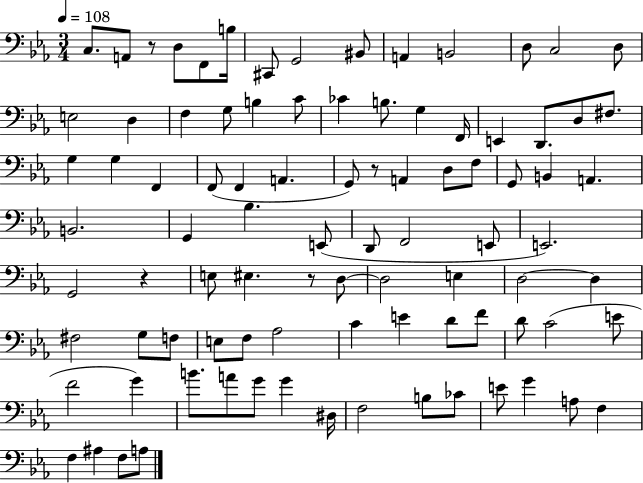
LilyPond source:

{
  \clef bass
  \numericTimeSignature
  \time 3/4
  \key ees \major
  \tempo 4 = 108
  c8. a,8 r8 d8 f,8 b16 | cis,8 g,2 bis,8 | a,4 b,2 | d8 c2 d8 | \break e2 d4 | f4 g8 b4 c'8 | ces'4 b8. g4 f,16 | e,4 d,8. d8 fis8. | \break g4 g4 f,4 | f,8( f,4 a,4. | g,8) r8 a,4 d8 f8 | g,8 b,4 a,4. | \break b,2. | g,4 bes4. e,8( | d,8 f,2 e,8 | e,2.) | \break g,2 r4 | e8 eis4. r8 d8~ | d2 e4 | d2~ d4 | \break fis2 g8 f8 | e8 f8 aes2 | c'4 e'4 d'8 f'8 | d'8 c'2( e'8 | \break f'2 g'4) | b'8. a'8 g'8 g'4 dis16 | f2 b8 ces'8 | e'8 g'4 a8 f4 | \break f4 ais4 f8 a8 | \bar "|."
}